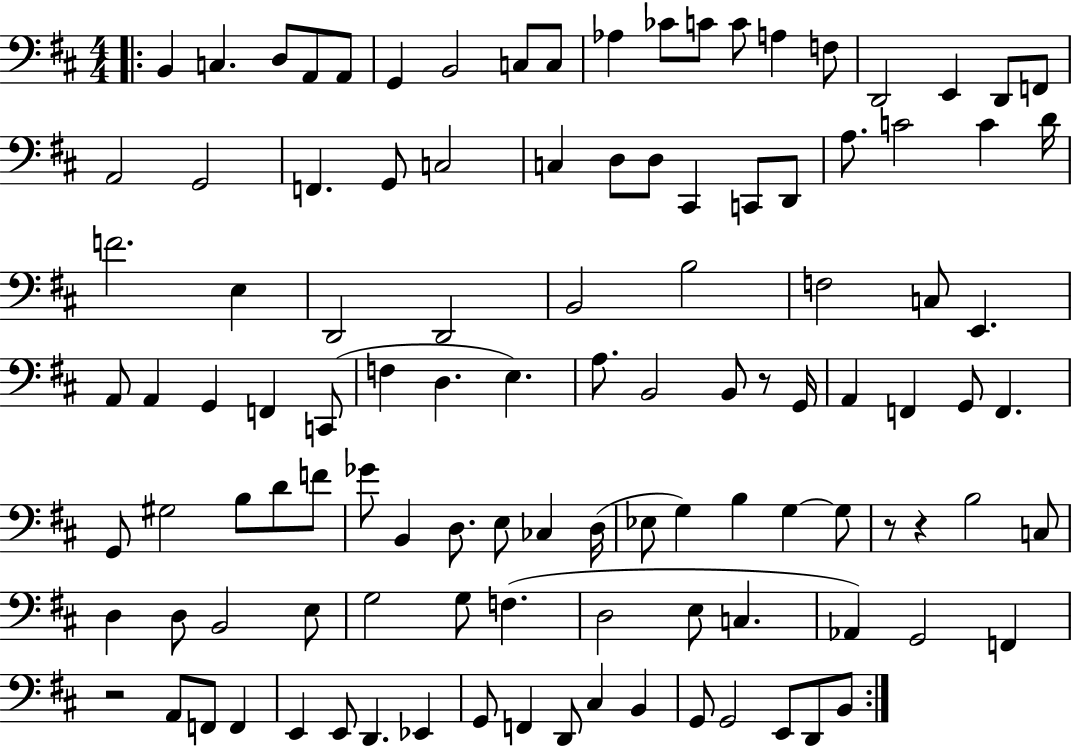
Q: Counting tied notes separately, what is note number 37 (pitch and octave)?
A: D2